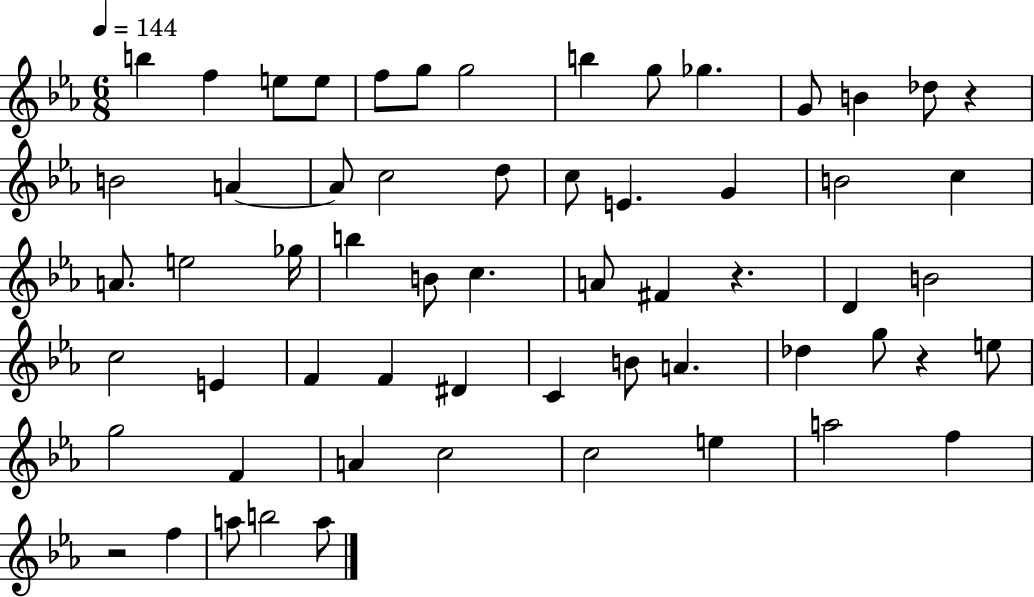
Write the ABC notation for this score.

X:1
T:
M:6/8
L:1/8
Q:1/4=144
K:Eb
=b2 f2 =e =e | f g g4 | =b2 g _g3 | G =B2 _d z2 |
=B4 =A2- | =A c4 d | c =E3 G2 | =B4 c2 |
=A3/2 =e4 _g/2 | =b2 =B c3 | =A ^F2 z3 | D2 =B4 |
c4 =E2 | F2 F2 ^D2 | C2 =B =A3 | _d2 g z2 =e |
g4 F2 | =A2 c4 | c4 =e2 | =a4 f2 |
z4 f2 | =a =b4 =a |]